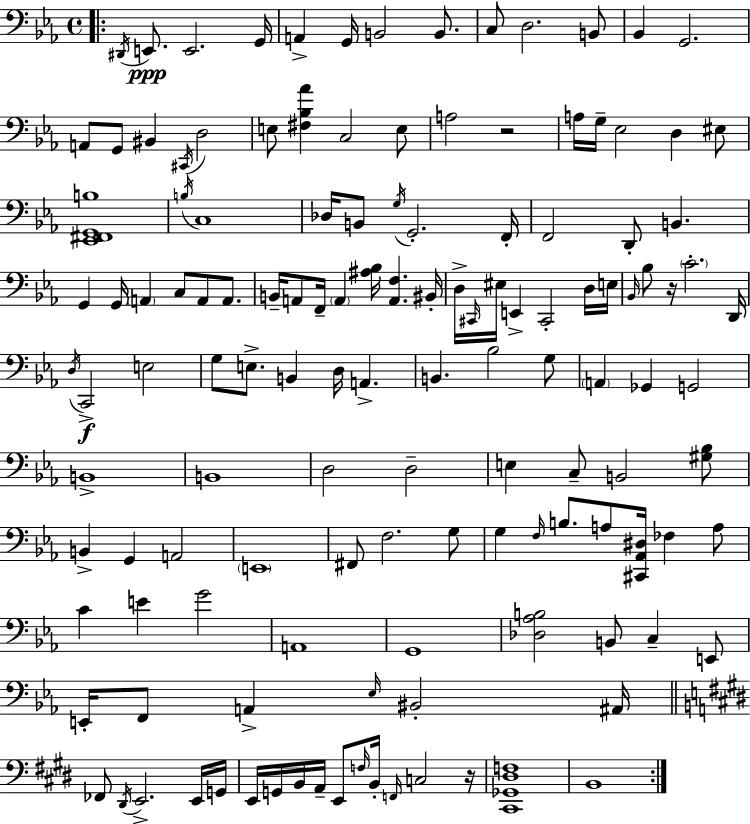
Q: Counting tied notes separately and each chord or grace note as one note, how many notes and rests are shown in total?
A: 133